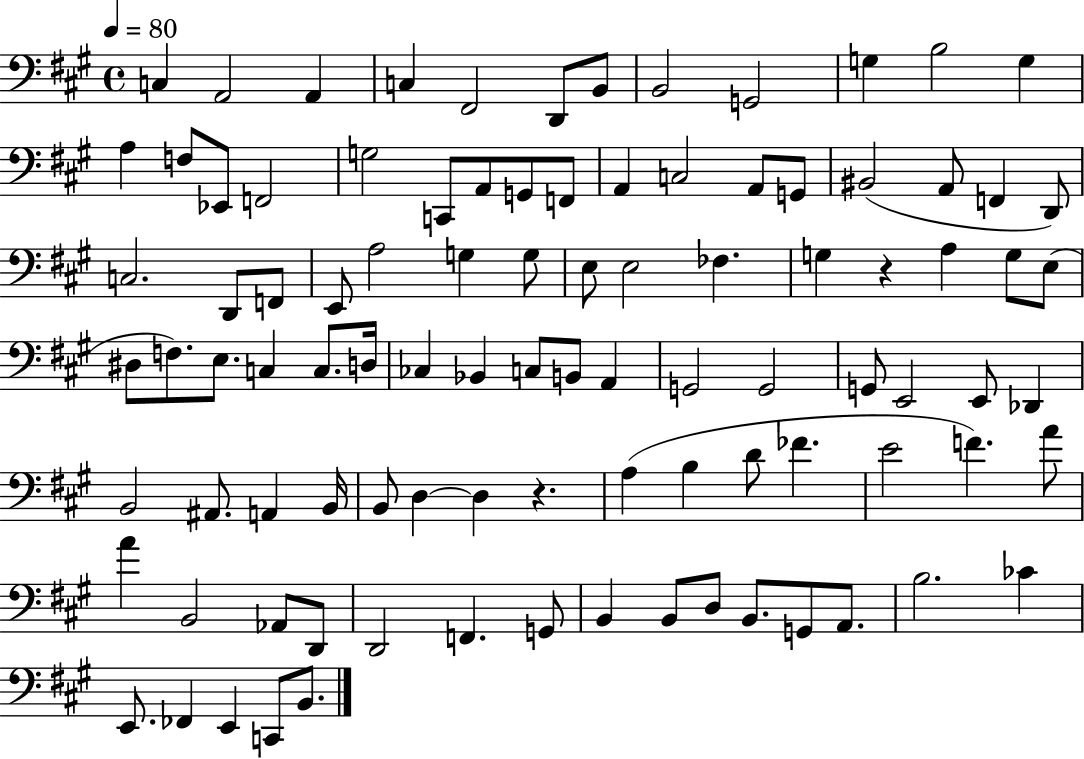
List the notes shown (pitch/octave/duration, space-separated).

C3/q A2/h A2/q C3/q F#2/h D2/e B2/e B2/h G2/h G3/q B3/h G3/q A3/q F3/e Eb2/e F2/h G3/h C2/e A2/e G2/e F2/e A2/q C3/h A2/e G2/e B#2/h A2/e F2/q D2/e C3/h. D2/e F2/e E2/e A3/h G3/q G3/e E3/e E3/h Fb3/q. G3/q R/q A3/q G3/e E3/e D#3/e F3/e. E3/e. C3/q C3/e. D3/s Cb3/q Bb2/q C3/e B2/e A2/q G2/h G2/h G2/e E2/h E2/e Db2/q B2/h A#2/e. A2/q B2/s B2/e D3/q D3/q R/q. A3/q B3/q D4/e Fb4/q. E4/h F4/q. A4/e A4/q B2/h Ab2/e D2/e D2/h F2/q. G2/e B2/q B2/e D3/e B2/e. G2/e A2/e. B3/h. Cb4/q E2/e. Fb2/q E2/q C2/e B2/e.